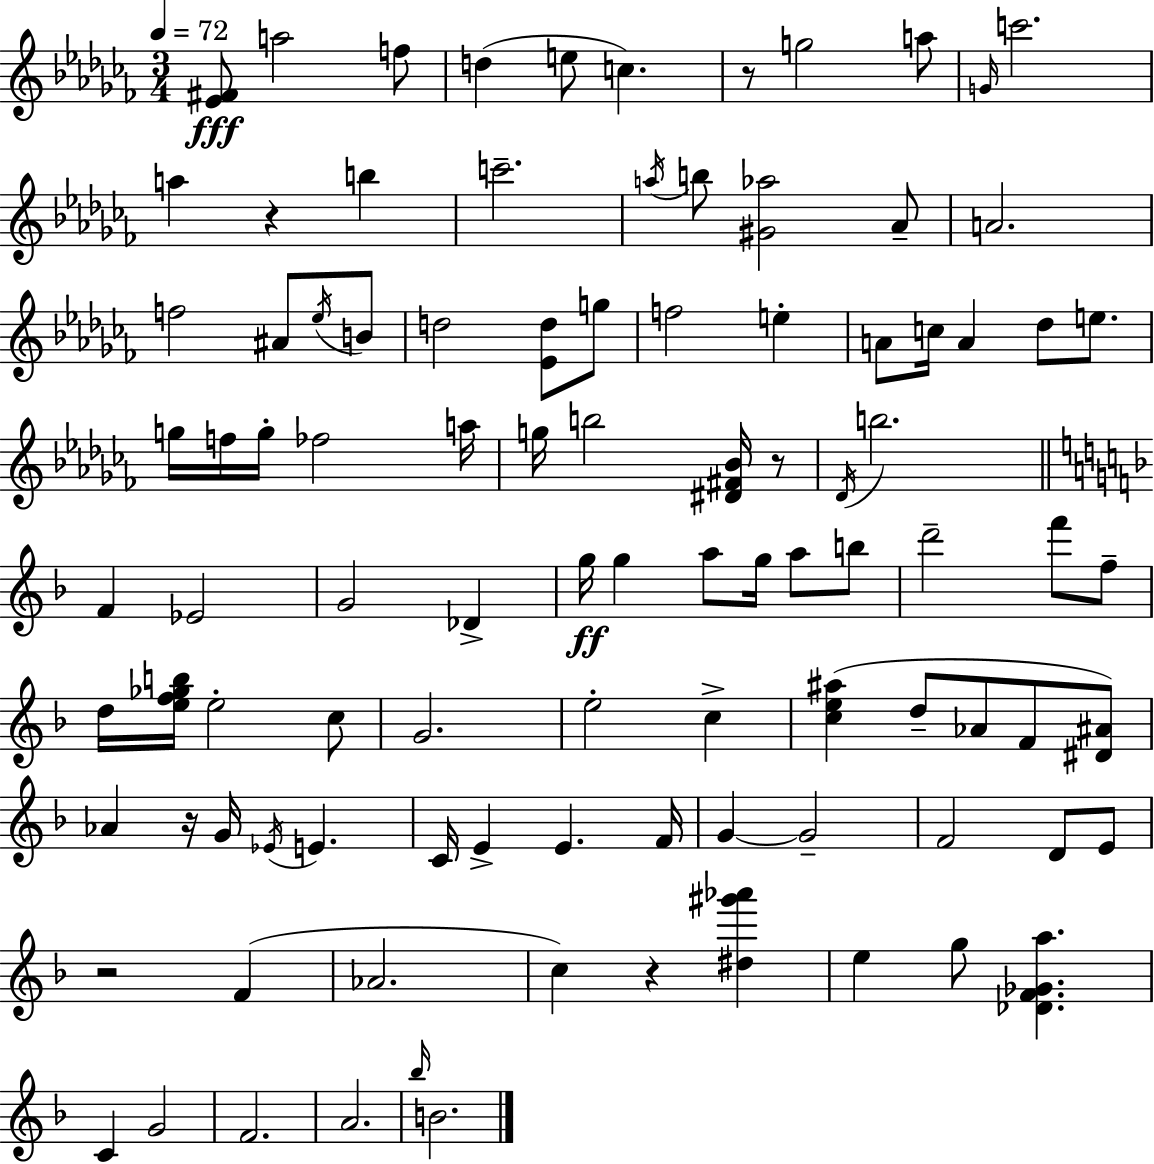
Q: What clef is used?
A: treble